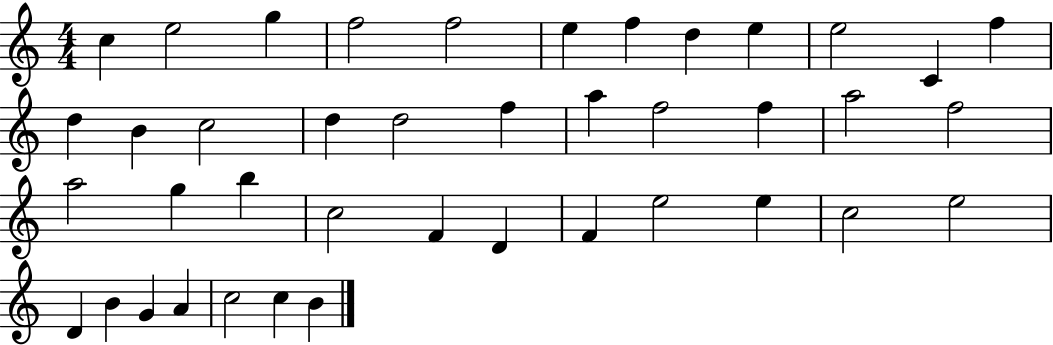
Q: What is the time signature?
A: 4/4